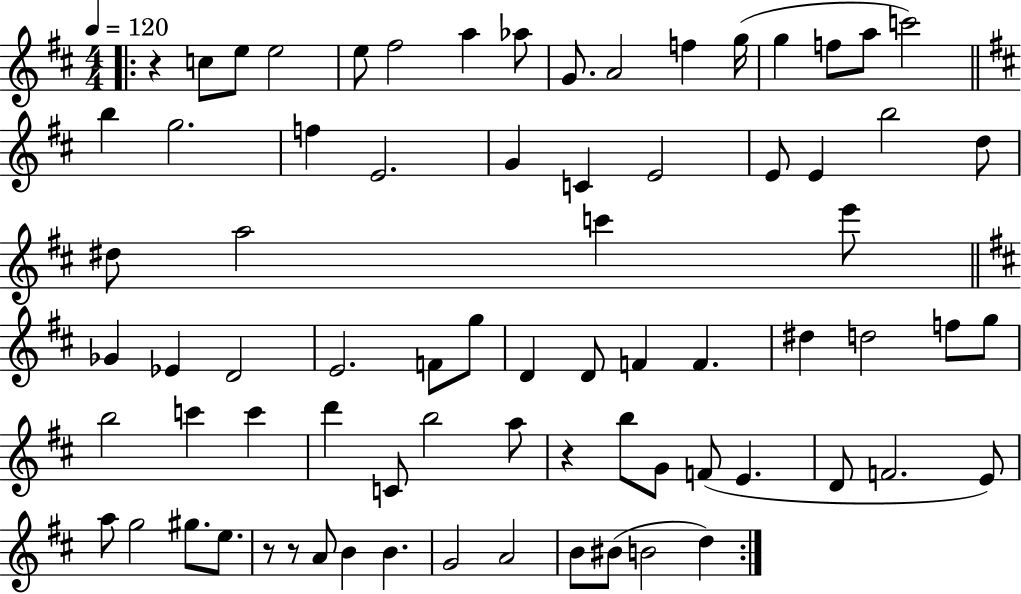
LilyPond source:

{
  \clef treble
  \numericTimeSignature
  \time 4/4
  \key d \major
  \tempo 4 = 120
  \repeat volta 2 { \bar ".|:" r4 c''8 e''8 e''2 | e''8 fis''2 a''4 aes''8 | g'8. a'2 f''4 g''16( | g''4 f''8 a''8 c'''2) | \break \bar "||" \break \key d \major b''4 g''2. | f''4 e'2. | g'4 c'4 e'2 | e'8 e'4 b''2 d''8 | \break dis''8 a''2 c'''4 e'''8 | \bar "||" \break \key d \major ges'4 ees'4 d'2 | e'2. f'8 g''8 | d'4 d'8 f'4 f'4. | dis''4 d''2 f''8 g''8 | \break b''2 c'''4 c'''4 | d'''4 c'8 b''2 a''8 | r4 b''8 g'8 f'8( e'4. | d'8 f'2. e'8) | \break a''8 g''2 gis''8. e''8. | r8 r8 a'8 b'4 b'4. | g'2 a'2 | b'8 bis'8( b'2 d''4) | \break }
}